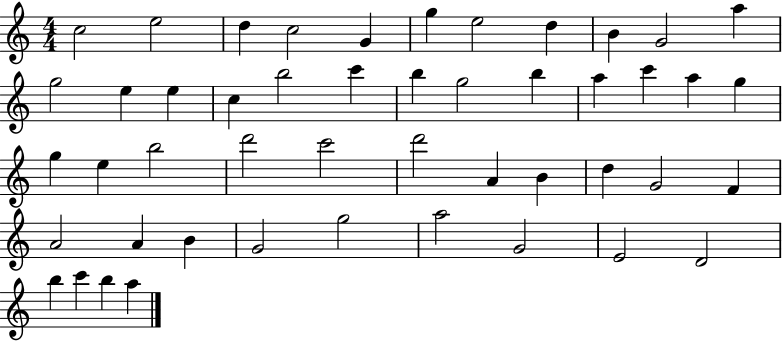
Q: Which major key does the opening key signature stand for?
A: C major